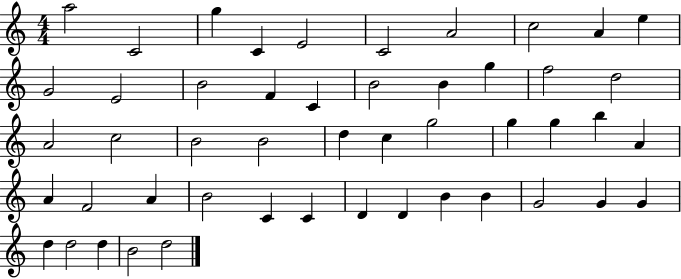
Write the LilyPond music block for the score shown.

{
  \clef treble
  \numericTimeSignature
  \time 4/4
  \key c \major
  a''2 c'2 | g''4 c'4 e'2 | c'2 a'2 | c''2 a'4 e''4 | \break g'2 e'2 | b'2 f'4 c'4 | b'2 b'4 g''4 | f''2 d''2 | \break a'2 c''2 | b'2 b'2 | d''4 c''4 g''2 | g''4 g''4 b''4 a'4 | \break a'4 f'2 a'4 | b'2 c'4 c'4 | d'4 d'4 b'4 b'4 | g'2 g'4 g'4 | \break d''4 d''2 d''4 | b'2 d''2 | \bar "|."
}